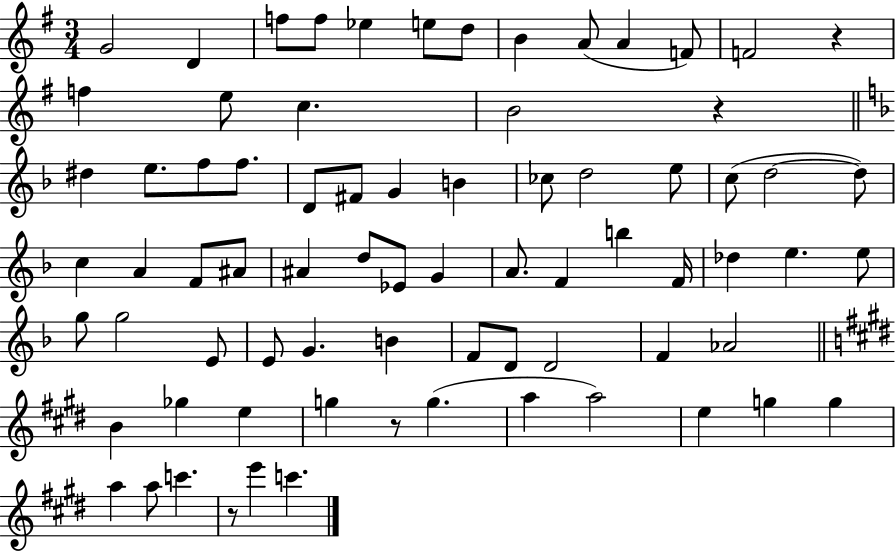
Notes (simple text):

G4/h D4/q F5/e F5/e Eb5/q E5/e D5/e B4/q A4/e A4/q F4/e F4/h R/q F5/q E5/e C5/q. B4/h R/q D#5/q E5/e. F5/e F5/e. D4/e F#4/e G4/q B4/q Cb5/e D5/h E5/e C5/e D5/h D5/e C5/q A4/q F4/e A#4/e A#4/q D5/e Eb4/e G4/q A4/e. F4/q B5/q F4/s Db5/q E5/q. E5/e G5/e G5/h E4/e E4/e G4/q. B4/q F4/e D4/e D4/h F4/q Ab4/h B4/q Gb5/q E5/q G5/q R/e G5/q. A5/q A5/h E5/q G5/q G5/q A5/q A5/e C6/q. R/e E6/q C6/q.